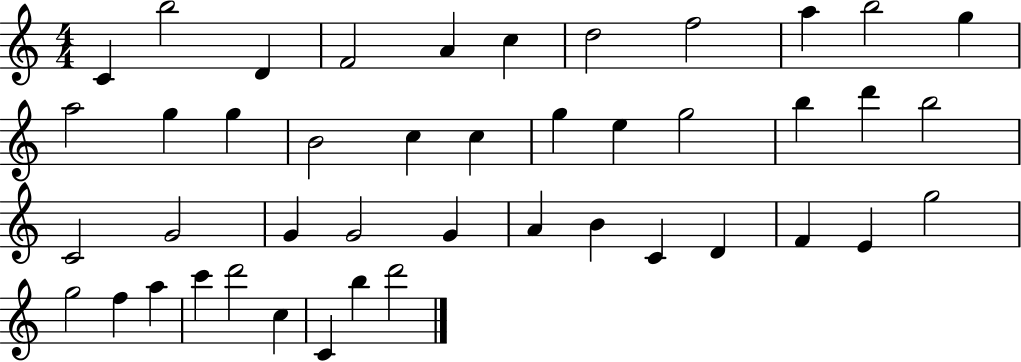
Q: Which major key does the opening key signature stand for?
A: C major